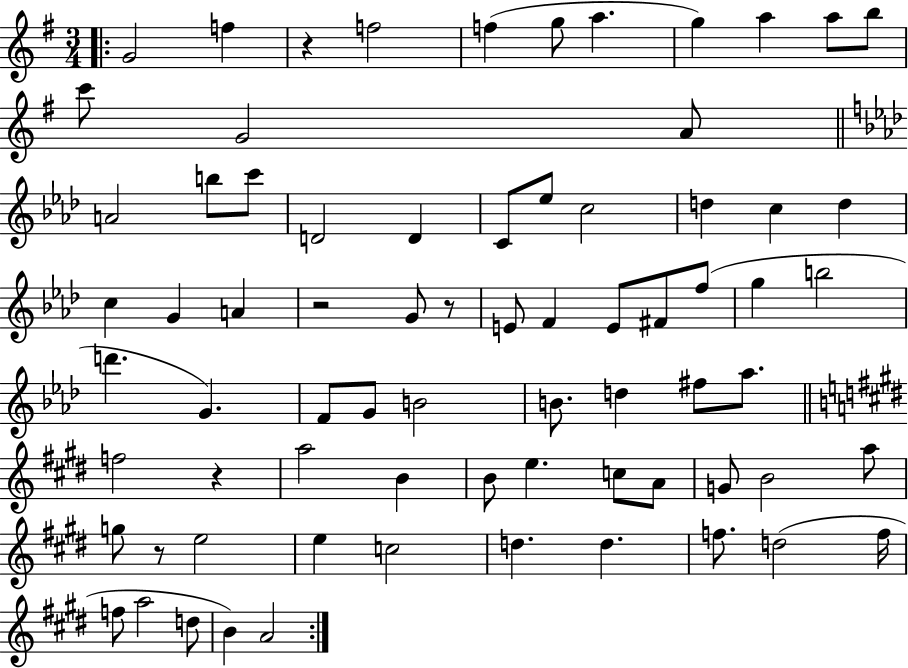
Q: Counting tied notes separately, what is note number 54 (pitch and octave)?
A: A5